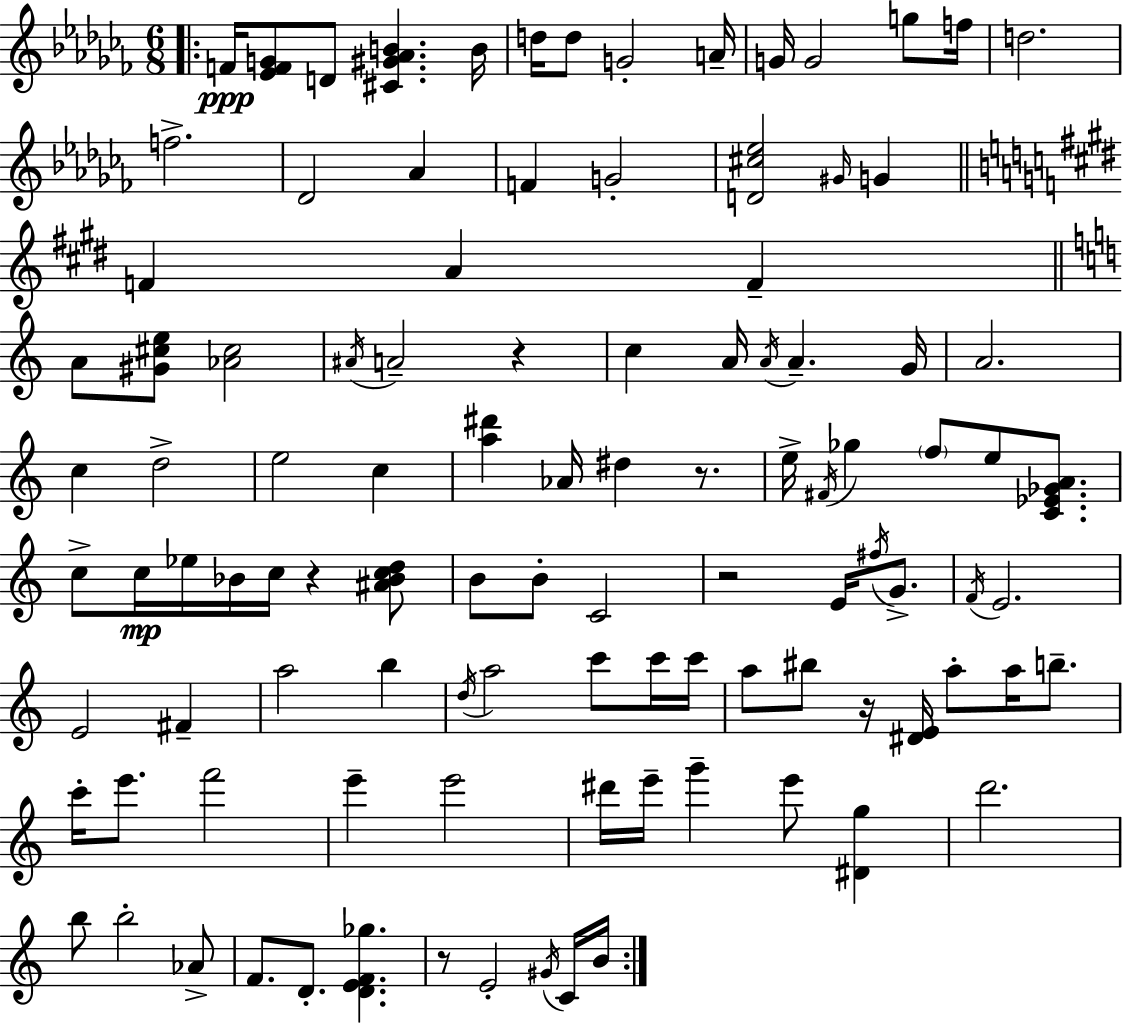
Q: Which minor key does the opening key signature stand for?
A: Ab minor